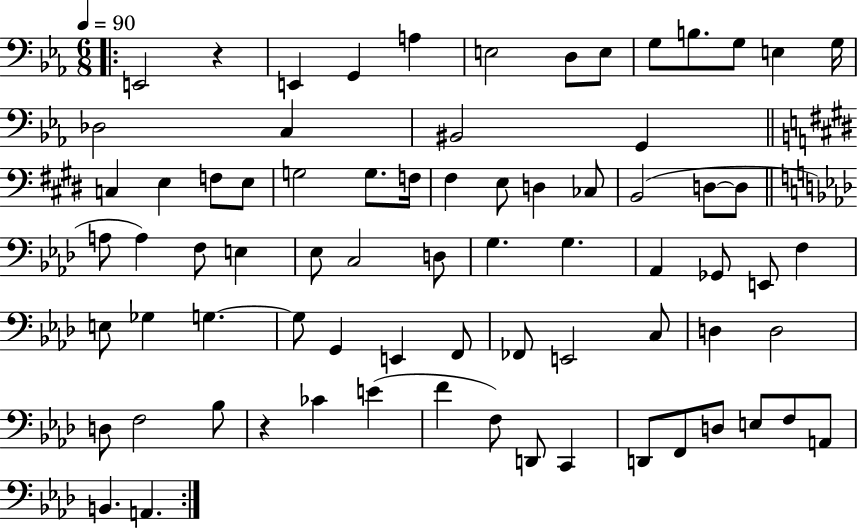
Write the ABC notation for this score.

X:1
T:
M:6/8
L:1/8
Q:1/4=90
K:Eb clef=bass
|: =E,,4 z2 | =E,,2 G,,2 =A,2 | =E,4 D, =E, | G, =B,3/2 G, =E,2 G,/2 |
_D,4 C,2 | ^B,,4 G,,2 ||
K:E clef=bass
=C,2 E,2 =F, E, | =G,4 =G,3/2 =F,/2 | F,2 E, =D,2 _C, | (B,,4 =D,- =D, ||
K:Ab clef=bass
=A, =A,2) F, =E,2 | E, C,4 =D, | G,3 G,3 | A,,2 _G,, =E,, F,2 |
=E, _G,2 =G,3- | G, G,,2 =E,,2 F,, | _F,, =E,,4 C, | =D,2 =D,4 |
=D, F,4 B, | z2 _C2 (=E2 | F2 F,) =D,, C,,2 | =D,, F,, =D, =E, F, =A,, |
=B,,3 =A,,3 :|